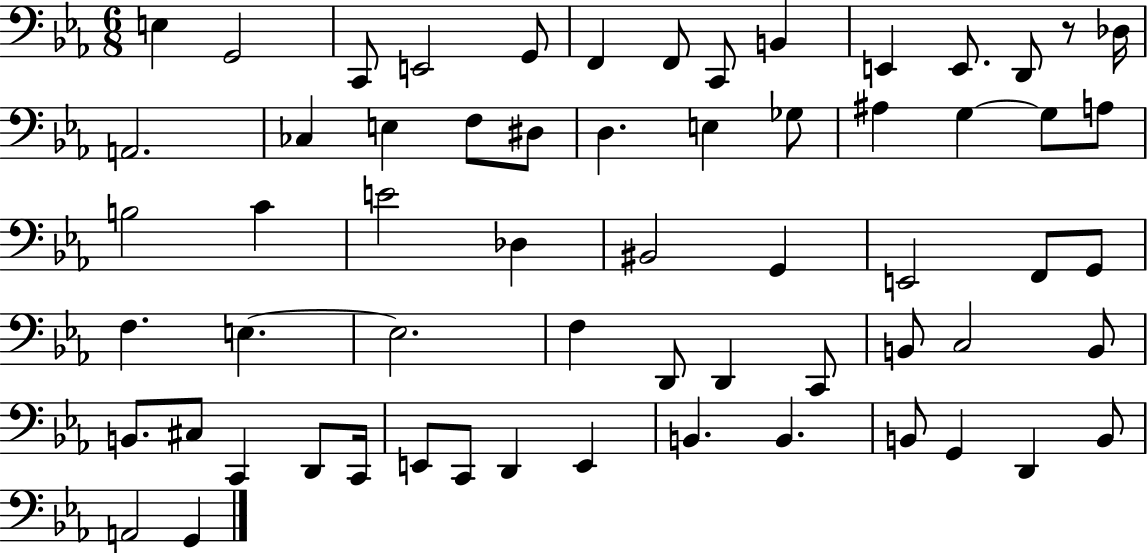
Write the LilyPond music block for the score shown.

{
  \clef bass
  \numericTimeSignature
  \time 6/8
  \key ees \major
  e4 g,2 | c,8 e,2 g,8 | f,4 f,8 c,8 b,4 | e,4 e,8. d,8 r8 des16 | \break a,2. | ces4 e4 f8 dis8 | d4. e4 ges8 | ais4 g4~ g8 a8 | \break b2 c'4 | e'2 des4 | bis,2 g,4 | e,2 f,8 g,8 | \break f4. e4.~ | e2. | f4 d,8 d,4 c,8 | b,8 c2 b,8 | \break b,8. cis8 c,4 d,8 c,16 | e,8 c,8 d,4 e,4 | b,4. b,4. | b,8 g,4 d,4 b,8 | \break a,2 g,4 | \bar "|."
}